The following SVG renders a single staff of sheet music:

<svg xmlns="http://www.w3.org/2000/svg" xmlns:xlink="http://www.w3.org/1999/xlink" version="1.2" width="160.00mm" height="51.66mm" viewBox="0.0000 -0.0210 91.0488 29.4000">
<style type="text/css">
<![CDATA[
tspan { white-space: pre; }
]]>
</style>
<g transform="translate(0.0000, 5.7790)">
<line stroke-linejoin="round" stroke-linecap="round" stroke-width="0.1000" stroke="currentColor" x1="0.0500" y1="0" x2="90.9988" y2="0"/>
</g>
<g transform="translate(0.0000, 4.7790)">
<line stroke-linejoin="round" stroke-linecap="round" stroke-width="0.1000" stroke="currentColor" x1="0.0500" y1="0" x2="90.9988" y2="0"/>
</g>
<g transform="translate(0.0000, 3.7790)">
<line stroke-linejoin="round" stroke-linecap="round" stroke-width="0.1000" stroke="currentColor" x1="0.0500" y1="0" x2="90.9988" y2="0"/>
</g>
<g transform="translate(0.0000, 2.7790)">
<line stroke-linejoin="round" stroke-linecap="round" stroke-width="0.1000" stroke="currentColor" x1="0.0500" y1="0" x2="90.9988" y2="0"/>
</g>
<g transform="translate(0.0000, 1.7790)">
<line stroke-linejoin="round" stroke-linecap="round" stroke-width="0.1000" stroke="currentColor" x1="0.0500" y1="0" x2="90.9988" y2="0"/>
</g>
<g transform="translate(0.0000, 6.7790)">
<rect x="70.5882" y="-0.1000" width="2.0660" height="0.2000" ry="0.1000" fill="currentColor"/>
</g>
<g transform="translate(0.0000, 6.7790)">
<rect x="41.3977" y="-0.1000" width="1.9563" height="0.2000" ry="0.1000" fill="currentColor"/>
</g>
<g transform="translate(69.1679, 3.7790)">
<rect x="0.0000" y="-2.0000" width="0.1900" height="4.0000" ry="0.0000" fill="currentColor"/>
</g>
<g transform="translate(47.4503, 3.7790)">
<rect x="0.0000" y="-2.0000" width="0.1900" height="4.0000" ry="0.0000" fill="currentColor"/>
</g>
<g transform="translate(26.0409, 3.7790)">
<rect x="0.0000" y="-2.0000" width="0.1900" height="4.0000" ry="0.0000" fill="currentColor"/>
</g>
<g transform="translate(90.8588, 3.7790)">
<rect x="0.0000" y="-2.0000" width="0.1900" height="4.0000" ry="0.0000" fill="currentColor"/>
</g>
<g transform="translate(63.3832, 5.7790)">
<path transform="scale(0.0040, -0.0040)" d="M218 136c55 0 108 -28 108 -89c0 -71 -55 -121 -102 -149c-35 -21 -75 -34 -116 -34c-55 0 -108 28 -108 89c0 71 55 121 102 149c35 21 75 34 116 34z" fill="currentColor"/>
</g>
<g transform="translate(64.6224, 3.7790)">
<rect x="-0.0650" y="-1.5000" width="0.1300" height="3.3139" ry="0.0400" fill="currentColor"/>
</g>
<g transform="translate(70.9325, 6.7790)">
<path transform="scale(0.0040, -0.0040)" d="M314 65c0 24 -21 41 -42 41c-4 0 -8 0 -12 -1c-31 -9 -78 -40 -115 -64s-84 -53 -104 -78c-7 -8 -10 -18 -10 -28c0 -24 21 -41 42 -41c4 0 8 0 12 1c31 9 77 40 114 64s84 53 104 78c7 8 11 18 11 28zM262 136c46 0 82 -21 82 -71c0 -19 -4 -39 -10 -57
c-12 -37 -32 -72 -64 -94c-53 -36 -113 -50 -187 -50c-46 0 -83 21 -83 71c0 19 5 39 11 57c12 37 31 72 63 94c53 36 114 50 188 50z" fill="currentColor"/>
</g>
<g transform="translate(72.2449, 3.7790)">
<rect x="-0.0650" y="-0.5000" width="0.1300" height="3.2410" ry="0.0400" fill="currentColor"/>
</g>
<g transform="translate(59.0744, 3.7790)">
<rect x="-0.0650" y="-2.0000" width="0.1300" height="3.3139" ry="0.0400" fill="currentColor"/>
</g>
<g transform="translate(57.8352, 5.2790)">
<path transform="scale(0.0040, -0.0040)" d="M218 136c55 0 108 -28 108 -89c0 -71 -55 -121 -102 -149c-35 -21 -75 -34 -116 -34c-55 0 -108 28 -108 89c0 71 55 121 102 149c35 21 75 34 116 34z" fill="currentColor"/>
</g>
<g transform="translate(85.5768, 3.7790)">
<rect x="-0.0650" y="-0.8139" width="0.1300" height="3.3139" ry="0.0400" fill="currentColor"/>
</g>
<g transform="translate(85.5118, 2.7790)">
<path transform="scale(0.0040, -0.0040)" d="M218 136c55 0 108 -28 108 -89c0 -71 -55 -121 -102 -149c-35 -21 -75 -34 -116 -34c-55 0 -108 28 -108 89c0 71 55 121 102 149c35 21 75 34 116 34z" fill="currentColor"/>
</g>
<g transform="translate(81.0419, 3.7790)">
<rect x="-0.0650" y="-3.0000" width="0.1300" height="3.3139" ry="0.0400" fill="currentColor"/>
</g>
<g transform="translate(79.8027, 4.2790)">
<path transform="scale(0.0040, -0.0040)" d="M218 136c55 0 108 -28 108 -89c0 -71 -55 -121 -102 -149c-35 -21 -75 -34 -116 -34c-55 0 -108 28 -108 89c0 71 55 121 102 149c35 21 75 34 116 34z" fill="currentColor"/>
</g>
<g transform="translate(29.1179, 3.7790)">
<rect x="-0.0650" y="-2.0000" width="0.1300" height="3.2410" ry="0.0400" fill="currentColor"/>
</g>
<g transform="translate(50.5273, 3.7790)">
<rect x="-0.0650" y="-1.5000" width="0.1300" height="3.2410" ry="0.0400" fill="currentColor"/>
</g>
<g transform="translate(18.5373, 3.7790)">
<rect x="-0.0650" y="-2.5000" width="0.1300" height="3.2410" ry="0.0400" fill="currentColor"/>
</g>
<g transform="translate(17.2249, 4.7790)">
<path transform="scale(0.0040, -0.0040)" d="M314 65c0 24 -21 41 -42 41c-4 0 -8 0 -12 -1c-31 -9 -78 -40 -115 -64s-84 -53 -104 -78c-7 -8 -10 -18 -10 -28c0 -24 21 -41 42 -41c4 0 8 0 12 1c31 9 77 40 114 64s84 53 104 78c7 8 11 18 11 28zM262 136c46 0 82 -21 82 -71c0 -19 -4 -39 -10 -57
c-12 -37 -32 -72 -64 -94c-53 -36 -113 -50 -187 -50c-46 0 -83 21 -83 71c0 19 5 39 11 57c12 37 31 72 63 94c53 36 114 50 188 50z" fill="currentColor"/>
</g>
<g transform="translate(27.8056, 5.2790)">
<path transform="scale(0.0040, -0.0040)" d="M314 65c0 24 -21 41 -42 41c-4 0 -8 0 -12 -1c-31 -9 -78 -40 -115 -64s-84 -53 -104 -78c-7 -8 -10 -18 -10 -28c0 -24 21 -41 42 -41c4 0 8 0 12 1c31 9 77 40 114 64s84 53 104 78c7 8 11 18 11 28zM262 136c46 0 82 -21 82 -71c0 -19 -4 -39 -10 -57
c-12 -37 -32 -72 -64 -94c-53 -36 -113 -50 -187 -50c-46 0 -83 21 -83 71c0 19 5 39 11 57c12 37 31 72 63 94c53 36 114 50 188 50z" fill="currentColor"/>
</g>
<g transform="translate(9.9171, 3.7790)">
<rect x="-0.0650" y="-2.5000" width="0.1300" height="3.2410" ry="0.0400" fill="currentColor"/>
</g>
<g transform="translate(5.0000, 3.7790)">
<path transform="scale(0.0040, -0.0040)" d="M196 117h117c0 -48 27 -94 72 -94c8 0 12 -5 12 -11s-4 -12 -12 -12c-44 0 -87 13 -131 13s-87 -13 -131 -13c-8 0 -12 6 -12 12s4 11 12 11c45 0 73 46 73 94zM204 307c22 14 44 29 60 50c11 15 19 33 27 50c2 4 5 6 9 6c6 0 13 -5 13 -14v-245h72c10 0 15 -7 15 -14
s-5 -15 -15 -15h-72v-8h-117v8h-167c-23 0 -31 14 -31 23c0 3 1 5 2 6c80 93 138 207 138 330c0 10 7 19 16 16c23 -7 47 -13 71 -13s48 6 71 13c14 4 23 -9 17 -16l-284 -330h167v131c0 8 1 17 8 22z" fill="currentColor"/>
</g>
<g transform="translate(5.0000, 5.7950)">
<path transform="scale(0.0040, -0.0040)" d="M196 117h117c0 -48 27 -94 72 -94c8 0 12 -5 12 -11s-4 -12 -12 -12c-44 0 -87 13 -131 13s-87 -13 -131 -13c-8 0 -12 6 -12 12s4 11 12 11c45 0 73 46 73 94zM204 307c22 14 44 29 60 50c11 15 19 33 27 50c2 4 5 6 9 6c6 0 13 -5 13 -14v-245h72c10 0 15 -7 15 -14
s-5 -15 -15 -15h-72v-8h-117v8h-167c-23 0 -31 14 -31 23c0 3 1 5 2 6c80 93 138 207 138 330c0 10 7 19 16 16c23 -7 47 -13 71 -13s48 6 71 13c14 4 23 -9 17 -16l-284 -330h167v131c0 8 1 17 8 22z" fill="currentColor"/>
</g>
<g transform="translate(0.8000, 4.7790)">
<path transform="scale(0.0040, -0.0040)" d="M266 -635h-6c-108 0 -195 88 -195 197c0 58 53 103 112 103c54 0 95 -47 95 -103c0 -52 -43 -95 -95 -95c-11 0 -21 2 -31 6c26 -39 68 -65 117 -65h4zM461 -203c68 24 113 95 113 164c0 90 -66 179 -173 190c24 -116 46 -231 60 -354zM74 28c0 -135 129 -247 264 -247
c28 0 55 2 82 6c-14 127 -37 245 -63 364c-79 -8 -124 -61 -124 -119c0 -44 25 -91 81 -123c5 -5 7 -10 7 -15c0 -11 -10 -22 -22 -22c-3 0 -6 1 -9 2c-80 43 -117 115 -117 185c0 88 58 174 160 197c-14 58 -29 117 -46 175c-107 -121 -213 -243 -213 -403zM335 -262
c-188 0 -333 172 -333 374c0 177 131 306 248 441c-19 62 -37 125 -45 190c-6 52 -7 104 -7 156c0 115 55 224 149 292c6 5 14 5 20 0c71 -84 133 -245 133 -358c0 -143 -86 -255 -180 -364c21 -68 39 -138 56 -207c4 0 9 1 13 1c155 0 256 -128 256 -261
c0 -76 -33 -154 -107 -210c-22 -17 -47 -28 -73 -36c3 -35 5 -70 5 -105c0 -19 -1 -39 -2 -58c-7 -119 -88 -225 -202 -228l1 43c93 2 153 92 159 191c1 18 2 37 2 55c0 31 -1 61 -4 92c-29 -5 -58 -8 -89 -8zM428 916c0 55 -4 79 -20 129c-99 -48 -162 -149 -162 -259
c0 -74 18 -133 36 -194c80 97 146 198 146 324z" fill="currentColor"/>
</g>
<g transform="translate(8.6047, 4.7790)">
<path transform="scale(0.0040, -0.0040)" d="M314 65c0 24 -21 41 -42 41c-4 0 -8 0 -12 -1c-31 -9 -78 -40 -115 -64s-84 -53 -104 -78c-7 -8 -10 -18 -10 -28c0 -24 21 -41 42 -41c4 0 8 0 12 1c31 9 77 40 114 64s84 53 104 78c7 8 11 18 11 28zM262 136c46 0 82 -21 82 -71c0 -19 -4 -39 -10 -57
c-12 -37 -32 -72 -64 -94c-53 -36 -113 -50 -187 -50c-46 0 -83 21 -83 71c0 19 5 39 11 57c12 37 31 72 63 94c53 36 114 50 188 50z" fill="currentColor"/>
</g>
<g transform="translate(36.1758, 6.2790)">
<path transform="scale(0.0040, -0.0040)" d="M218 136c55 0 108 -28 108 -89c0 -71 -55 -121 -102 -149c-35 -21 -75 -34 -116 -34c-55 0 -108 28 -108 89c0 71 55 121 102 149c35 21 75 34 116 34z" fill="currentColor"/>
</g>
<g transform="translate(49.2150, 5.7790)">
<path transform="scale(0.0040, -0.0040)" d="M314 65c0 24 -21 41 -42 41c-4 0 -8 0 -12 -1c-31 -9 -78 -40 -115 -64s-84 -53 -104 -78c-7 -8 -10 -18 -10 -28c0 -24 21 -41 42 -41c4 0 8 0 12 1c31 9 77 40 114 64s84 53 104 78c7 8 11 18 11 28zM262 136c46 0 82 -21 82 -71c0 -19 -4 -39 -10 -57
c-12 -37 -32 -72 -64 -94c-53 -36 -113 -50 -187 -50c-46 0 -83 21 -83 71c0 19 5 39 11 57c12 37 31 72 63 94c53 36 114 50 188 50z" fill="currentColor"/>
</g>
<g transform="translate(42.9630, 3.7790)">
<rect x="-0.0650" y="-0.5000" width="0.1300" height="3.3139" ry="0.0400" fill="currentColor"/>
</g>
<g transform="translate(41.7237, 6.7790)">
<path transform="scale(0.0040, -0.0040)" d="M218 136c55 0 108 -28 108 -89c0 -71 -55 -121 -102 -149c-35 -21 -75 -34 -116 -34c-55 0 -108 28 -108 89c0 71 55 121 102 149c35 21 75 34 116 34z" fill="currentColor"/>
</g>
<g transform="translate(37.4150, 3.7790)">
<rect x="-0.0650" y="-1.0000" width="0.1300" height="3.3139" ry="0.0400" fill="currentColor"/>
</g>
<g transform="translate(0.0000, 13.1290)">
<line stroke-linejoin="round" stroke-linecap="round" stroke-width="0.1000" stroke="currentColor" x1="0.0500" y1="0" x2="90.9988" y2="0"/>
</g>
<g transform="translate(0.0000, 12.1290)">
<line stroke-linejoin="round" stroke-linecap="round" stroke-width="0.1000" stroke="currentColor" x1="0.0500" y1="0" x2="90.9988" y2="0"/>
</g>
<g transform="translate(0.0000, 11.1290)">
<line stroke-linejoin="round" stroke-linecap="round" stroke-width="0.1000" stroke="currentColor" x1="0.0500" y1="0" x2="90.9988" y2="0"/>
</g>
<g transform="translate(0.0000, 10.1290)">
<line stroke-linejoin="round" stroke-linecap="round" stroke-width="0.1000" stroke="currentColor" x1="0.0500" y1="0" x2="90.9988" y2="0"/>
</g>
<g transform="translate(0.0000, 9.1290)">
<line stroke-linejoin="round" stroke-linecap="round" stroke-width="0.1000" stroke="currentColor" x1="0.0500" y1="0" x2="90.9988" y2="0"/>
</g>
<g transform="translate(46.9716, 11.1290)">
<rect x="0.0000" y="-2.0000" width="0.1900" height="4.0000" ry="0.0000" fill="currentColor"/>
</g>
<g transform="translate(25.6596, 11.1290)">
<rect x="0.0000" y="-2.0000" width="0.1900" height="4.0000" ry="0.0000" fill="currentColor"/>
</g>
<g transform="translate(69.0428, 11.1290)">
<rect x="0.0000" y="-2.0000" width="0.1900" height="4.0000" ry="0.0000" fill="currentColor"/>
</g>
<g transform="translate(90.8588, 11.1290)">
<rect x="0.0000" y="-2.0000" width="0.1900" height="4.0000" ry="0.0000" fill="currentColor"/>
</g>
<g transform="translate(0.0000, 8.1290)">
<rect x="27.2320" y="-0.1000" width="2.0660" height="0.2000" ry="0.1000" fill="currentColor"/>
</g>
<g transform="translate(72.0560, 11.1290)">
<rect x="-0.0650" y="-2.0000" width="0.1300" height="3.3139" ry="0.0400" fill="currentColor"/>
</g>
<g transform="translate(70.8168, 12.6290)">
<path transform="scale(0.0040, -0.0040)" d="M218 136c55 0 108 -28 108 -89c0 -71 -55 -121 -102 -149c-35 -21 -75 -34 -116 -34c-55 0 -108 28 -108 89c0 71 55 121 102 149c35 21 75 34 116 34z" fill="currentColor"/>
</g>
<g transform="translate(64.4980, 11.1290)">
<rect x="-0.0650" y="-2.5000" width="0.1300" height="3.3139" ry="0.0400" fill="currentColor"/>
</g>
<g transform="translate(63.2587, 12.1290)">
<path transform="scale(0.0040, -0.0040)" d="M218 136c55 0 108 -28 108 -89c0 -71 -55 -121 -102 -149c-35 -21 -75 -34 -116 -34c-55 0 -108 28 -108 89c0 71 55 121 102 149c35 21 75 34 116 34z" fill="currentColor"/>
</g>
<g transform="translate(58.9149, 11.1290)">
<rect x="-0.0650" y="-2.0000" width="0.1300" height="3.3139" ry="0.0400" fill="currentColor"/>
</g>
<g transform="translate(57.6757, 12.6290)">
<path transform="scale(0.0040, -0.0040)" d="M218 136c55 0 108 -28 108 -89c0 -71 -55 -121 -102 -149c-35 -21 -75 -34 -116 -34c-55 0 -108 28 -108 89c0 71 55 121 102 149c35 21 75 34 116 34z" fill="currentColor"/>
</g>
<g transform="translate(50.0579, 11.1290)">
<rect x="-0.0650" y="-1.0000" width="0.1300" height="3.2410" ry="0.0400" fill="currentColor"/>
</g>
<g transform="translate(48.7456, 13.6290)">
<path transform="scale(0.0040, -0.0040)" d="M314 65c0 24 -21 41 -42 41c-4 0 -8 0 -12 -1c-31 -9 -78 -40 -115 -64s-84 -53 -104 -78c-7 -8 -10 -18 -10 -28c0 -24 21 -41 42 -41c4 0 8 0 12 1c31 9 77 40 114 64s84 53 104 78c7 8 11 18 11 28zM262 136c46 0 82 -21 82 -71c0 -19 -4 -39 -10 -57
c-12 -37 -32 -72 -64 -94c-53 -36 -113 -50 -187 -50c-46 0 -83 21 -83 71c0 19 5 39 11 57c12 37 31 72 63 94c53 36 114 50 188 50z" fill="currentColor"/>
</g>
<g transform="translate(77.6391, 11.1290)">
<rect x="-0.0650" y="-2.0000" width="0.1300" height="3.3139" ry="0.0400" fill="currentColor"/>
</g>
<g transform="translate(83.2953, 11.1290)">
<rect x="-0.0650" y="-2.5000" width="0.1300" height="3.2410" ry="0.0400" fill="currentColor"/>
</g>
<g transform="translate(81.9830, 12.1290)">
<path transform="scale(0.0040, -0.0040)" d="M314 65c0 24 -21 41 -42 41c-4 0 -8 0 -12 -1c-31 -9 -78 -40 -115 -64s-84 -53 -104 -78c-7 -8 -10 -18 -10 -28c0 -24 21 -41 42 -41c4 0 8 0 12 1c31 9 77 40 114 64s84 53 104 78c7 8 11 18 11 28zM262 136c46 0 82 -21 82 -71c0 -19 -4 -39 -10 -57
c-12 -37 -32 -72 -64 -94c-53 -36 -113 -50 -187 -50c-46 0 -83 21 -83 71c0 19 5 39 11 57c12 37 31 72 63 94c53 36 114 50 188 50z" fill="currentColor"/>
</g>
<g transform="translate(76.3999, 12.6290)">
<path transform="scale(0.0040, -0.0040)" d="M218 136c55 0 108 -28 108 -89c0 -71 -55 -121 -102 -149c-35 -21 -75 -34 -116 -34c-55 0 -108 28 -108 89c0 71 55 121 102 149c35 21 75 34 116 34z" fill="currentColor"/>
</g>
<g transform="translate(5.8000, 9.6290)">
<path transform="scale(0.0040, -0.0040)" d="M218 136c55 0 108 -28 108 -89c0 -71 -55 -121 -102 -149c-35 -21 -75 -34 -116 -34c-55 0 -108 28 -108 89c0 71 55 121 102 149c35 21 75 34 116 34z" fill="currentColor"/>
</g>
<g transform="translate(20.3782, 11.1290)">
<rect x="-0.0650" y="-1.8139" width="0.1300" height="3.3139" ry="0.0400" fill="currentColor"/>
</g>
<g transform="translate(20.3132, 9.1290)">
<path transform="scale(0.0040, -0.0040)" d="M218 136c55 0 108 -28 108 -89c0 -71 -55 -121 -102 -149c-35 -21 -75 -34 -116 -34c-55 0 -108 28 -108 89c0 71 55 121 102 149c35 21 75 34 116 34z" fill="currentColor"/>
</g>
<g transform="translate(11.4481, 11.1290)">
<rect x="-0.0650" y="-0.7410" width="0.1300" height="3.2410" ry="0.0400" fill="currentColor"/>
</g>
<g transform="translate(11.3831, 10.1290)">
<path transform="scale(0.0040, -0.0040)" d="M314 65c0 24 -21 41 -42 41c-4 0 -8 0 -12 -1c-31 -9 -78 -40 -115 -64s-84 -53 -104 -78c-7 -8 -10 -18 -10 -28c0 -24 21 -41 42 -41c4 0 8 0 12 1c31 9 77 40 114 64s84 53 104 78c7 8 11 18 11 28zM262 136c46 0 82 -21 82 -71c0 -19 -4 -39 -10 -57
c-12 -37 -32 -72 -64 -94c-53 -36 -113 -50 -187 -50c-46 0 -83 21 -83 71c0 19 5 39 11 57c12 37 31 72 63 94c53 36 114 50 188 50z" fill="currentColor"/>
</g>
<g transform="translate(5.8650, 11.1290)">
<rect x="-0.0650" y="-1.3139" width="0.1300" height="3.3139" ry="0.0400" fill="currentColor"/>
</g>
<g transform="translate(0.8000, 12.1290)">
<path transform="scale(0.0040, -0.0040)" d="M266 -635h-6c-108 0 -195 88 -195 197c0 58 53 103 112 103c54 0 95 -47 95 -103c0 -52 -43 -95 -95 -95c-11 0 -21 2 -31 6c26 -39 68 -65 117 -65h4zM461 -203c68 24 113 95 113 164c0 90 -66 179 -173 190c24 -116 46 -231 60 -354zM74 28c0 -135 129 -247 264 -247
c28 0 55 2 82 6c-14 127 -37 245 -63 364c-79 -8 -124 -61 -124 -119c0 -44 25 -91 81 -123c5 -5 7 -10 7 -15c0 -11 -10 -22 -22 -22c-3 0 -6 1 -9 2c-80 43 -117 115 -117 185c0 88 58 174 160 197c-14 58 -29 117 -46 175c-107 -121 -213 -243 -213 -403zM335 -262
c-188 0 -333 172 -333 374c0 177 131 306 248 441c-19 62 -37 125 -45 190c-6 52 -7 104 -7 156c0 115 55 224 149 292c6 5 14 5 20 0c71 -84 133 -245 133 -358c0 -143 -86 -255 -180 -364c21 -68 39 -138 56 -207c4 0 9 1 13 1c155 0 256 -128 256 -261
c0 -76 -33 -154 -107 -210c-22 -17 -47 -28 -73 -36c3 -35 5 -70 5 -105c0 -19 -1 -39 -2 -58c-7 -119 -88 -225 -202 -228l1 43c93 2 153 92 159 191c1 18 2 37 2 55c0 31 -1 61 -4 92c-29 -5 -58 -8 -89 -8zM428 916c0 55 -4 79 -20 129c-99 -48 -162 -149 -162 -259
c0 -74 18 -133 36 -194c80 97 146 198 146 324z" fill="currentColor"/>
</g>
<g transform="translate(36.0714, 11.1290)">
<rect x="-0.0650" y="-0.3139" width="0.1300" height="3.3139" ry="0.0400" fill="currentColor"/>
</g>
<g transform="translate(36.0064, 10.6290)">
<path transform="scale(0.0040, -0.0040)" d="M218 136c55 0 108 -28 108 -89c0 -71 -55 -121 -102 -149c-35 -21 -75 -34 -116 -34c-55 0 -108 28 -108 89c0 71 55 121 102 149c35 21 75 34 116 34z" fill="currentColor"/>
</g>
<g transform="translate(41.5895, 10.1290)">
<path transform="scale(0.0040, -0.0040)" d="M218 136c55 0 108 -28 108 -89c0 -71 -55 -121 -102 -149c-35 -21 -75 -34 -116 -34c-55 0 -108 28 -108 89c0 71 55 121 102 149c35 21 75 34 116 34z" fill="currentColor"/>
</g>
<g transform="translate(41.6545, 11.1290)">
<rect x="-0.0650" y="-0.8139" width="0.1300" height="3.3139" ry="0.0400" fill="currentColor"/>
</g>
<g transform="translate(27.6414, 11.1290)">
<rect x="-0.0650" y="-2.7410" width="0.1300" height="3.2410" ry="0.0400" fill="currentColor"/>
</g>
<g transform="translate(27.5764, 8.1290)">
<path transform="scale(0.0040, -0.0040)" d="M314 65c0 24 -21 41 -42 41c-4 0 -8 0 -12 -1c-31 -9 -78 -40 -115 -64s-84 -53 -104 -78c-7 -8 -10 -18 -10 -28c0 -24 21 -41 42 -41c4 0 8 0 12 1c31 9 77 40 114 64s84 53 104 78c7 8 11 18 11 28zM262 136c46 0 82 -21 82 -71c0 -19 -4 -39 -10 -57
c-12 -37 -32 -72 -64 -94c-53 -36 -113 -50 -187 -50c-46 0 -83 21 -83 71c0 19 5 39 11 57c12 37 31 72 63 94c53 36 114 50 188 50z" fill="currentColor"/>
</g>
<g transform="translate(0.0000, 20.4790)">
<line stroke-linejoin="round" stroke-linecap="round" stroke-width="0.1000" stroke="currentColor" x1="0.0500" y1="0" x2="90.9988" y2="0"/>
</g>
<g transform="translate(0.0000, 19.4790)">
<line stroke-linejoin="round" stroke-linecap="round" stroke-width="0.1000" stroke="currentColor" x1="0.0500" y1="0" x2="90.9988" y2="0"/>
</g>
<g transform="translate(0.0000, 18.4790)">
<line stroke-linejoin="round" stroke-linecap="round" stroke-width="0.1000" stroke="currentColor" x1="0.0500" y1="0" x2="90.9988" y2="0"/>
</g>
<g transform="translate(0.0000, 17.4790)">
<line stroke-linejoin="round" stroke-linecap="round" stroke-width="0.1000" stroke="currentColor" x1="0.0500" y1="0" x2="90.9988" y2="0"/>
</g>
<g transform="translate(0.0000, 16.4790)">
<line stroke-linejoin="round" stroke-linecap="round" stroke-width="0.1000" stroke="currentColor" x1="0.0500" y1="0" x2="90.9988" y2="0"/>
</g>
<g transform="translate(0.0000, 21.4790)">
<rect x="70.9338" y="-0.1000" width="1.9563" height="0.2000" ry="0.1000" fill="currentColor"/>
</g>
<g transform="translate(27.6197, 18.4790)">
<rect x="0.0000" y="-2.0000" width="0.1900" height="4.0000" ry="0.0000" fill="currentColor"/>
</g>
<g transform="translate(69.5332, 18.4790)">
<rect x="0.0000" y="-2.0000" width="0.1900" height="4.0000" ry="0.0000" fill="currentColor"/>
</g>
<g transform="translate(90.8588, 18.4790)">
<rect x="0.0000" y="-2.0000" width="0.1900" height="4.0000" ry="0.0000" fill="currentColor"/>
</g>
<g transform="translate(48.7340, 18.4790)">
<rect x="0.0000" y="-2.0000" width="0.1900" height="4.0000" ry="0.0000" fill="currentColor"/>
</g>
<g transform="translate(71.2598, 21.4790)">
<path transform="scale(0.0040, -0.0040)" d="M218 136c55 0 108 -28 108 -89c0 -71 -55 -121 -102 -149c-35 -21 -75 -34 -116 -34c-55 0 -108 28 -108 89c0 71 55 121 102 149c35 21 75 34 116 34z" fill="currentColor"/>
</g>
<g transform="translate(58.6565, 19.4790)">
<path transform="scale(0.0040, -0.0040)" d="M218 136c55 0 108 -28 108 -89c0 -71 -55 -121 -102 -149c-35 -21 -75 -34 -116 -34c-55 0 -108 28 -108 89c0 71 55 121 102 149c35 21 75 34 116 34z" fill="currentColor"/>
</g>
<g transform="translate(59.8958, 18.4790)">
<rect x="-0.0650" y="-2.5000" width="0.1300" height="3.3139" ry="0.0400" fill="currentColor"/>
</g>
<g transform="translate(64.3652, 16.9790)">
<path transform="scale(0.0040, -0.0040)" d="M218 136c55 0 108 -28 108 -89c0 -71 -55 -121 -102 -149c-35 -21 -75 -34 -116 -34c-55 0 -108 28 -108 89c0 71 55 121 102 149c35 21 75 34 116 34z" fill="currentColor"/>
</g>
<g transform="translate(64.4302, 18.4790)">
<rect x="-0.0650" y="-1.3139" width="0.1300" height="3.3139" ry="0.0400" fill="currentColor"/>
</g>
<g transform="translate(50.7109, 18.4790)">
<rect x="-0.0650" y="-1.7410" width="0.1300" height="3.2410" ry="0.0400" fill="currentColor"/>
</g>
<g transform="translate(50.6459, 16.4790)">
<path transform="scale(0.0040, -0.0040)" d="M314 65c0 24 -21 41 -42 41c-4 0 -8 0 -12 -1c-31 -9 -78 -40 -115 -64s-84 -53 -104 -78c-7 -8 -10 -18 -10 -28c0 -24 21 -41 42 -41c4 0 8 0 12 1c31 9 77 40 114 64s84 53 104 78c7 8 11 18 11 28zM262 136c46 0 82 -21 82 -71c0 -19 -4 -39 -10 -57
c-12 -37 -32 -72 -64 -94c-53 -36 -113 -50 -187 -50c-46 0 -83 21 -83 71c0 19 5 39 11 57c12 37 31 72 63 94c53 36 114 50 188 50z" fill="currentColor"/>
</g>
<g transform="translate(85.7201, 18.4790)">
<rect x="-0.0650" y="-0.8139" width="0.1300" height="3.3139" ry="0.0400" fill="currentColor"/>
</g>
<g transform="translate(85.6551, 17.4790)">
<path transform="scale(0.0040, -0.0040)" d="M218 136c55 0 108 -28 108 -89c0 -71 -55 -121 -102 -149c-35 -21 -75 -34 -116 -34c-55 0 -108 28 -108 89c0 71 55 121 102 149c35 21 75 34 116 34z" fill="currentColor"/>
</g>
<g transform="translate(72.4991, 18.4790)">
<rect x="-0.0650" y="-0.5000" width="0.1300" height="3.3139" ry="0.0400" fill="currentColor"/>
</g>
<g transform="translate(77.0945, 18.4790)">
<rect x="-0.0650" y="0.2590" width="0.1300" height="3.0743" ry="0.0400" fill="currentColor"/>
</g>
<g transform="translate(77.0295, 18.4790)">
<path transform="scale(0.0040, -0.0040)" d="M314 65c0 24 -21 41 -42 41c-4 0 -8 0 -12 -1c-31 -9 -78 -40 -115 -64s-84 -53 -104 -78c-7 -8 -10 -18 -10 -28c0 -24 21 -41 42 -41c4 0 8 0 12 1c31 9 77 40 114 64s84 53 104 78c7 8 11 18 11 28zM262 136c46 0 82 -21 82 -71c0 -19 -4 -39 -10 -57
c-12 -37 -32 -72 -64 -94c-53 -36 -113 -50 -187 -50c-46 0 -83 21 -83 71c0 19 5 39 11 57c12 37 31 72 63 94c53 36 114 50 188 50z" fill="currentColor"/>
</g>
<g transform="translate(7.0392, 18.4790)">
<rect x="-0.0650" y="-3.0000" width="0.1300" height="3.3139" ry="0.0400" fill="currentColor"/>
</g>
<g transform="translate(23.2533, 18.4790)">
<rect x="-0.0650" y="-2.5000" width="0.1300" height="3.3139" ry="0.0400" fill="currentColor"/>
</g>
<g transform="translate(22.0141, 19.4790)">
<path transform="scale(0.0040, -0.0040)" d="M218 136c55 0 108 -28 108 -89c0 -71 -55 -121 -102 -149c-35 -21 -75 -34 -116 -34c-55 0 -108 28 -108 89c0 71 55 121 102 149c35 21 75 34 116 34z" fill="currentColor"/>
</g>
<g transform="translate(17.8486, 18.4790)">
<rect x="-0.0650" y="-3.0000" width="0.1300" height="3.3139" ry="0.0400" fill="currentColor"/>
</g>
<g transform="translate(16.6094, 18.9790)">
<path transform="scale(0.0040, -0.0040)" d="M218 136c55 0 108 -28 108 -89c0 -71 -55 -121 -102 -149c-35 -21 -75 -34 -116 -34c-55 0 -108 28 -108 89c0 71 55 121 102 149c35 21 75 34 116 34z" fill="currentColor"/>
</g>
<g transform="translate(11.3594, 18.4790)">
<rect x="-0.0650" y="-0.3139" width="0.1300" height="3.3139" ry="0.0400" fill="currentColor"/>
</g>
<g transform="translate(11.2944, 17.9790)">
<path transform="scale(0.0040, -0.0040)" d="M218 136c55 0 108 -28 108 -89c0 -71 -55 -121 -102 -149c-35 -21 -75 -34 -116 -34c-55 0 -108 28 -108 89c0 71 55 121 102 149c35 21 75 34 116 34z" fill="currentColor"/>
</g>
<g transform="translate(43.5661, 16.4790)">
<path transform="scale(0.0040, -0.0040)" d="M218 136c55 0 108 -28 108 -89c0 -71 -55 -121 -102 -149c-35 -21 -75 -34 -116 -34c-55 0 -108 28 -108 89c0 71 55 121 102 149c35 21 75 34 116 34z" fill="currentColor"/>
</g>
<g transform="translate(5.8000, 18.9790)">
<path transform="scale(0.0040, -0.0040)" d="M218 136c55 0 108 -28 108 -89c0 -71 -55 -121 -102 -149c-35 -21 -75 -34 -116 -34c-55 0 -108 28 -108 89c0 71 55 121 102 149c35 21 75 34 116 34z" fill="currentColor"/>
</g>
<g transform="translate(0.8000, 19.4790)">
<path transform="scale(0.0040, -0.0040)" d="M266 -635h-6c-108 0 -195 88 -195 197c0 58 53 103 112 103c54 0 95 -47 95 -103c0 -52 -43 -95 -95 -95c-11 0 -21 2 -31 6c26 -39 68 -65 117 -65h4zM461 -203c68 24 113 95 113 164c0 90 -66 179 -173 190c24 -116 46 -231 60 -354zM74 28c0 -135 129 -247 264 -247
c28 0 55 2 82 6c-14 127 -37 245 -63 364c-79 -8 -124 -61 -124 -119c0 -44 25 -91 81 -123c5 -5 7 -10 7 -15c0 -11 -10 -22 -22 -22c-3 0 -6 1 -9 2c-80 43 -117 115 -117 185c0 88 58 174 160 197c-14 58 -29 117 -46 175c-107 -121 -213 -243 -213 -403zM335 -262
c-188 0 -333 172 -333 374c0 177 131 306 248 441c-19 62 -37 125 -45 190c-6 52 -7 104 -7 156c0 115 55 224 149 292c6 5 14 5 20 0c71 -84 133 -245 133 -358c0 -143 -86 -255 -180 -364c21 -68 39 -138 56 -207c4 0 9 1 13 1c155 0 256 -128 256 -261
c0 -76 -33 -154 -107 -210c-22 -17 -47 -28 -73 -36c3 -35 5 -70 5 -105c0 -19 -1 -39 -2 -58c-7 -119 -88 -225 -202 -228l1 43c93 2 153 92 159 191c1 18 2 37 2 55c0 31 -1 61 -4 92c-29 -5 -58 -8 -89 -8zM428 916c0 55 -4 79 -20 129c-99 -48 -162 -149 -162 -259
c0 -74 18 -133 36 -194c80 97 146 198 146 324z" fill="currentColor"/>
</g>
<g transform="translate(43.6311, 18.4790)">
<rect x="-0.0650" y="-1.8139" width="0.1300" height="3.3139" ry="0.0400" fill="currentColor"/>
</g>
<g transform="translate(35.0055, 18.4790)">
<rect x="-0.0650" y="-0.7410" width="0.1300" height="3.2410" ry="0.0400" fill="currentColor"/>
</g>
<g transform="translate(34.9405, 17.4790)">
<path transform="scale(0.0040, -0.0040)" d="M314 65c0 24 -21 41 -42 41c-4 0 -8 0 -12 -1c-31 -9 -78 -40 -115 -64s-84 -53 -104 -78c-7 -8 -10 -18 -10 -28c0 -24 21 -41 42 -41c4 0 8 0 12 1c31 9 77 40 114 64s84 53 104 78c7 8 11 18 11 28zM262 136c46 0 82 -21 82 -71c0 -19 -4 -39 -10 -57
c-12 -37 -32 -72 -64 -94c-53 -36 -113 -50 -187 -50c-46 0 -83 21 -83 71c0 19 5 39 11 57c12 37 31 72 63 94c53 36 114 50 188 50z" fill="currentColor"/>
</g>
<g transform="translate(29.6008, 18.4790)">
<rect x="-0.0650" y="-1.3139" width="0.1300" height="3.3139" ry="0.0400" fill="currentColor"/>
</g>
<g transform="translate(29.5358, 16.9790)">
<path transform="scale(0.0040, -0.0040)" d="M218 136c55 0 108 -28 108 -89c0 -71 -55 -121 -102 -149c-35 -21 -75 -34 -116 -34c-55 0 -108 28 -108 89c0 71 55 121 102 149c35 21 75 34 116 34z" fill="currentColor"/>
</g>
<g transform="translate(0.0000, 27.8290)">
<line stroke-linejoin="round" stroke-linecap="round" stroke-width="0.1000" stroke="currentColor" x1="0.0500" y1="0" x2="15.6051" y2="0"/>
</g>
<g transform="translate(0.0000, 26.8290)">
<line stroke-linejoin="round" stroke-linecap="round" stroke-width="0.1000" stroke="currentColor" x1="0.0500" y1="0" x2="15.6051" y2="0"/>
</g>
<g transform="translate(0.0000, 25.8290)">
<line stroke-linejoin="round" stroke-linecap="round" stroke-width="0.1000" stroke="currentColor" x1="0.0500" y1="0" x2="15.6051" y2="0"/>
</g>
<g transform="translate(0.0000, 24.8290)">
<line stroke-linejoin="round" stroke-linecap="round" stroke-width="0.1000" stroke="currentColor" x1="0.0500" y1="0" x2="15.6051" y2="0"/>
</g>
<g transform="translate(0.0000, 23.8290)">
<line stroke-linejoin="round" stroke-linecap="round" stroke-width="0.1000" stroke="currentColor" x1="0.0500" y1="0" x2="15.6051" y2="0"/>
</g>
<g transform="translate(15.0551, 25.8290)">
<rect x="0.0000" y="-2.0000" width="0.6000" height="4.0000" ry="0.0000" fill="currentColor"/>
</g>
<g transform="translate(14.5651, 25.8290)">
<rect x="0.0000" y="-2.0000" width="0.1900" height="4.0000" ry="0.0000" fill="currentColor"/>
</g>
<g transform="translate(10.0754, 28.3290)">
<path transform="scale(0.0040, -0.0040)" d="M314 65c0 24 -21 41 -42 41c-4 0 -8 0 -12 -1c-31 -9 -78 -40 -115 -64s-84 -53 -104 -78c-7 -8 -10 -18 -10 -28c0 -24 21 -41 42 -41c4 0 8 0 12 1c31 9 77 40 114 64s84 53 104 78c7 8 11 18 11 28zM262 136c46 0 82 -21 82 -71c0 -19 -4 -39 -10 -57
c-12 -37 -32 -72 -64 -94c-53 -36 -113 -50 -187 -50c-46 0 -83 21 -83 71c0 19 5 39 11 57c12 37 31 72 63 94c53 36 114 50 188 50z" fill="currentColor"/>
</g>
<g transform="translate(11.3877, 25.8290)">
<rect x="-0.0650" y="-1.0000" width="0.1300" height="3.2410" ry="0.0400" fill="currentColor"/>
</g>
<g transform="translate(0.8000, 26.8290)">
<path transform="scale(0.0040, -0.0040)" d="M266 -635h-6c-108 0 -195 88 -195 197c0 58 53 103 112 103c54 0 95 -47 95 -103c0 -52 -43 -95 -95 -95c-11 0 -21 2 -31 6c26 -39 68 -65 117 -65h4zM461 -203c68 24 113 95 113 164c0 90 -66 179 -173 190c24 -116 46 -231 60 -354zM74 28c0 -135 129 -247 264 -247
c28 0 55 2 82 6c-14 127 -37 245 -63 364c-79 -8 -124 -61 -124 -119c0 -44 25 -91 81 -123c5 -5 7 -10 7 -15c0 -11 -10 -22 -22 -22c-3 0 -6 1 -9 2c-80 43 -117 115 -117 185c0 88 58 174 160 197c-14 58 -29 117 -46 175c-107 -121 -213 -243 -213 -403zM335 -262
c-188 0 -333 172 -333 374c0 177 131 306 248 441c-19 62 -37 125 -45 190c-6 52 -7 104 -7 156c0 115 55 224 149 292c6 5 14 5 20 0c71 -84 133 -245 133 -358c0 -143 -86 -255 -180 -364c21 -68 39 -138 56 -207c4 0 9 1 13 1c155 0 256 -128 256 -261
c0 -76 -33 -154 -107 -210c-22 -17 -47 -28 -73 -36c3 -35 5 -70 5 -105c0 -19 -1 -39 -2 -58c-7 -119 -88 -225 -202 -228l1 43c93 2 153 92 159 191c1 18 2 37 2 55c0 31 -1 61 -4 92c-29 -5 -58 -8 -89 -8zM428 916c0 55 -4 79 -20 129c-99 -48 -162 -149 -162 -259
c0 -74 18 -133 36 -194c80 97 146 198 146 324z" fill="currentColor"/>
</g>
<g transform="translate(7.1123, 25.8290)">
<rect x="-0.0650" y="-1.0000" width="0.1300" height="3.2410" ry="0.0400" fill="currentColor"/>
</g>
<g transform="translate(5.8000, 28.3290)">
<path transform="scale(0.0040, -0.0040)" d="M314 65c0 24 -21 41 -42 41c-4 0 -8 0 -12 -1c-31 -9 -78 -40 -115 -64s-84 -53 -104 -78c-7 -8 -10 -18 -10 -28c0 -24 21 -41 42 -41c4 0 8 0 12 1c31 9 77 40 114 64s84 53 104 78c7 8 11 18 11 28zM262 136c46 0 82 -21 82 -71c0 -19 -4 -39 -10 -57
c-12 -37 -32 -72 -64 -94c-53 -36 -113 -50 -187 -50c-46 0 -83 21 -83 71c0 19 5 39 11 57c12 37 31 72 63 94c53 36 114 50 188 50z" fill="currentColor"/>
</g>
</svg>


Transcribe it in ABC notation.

X:1
T:
M:4/4
L:1/8
K:C
G4 G4 | F4 D2 C2 | E4 F2 E2 | C4 A2 d2 |
e2 d4 f2 | a4 c2 d2 | D4 F2 G2 | F2 F2 G4 |
A2 c2 A2 G2 | e2 d4 f2 | f4 G2 e2 | C2 B4 d2 |
D4 D4 |]